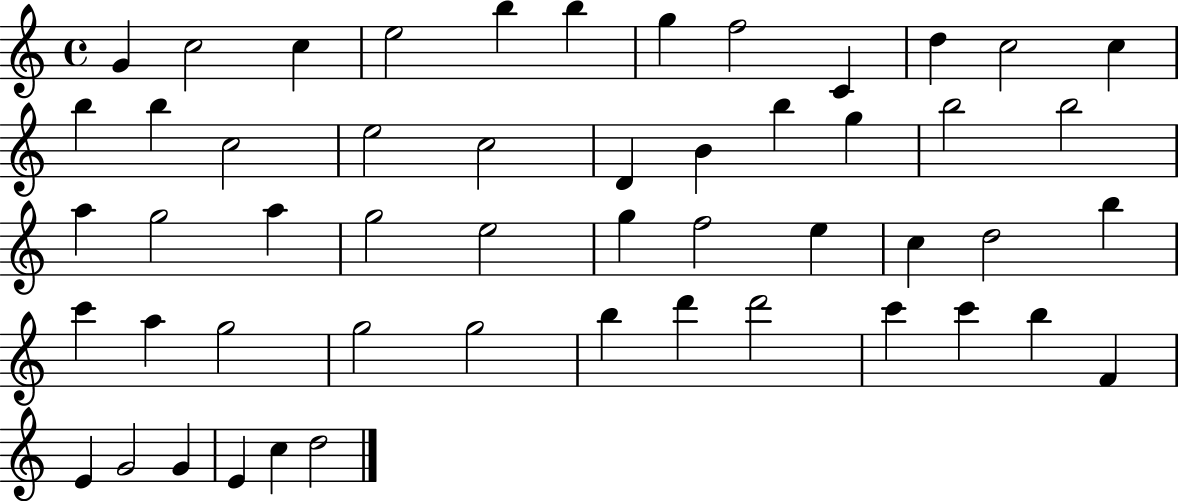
X:1
T:
M:C
L:1/8
K:C
G2 c4 c2 | e4 b2 b2 | g2 f4 C2 | d2 c4 c2 |
b2 b2 c4 | e4 c4 | D2 B2 b2 g2 | b4 b4 |
a2 g4 a2 | g4 e4 | g2 f4 e2 | c2 d4 b2 |
c'2 a2 g4 | g4 g4 | b2 d'2 d'4 | c'2 c'2 b2 F2 |
E2 G4 G2 | E2 c2 d4 |]